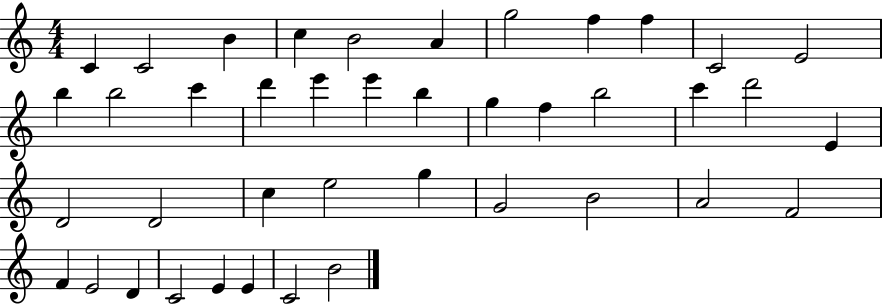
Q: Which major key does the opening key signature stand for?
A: C major